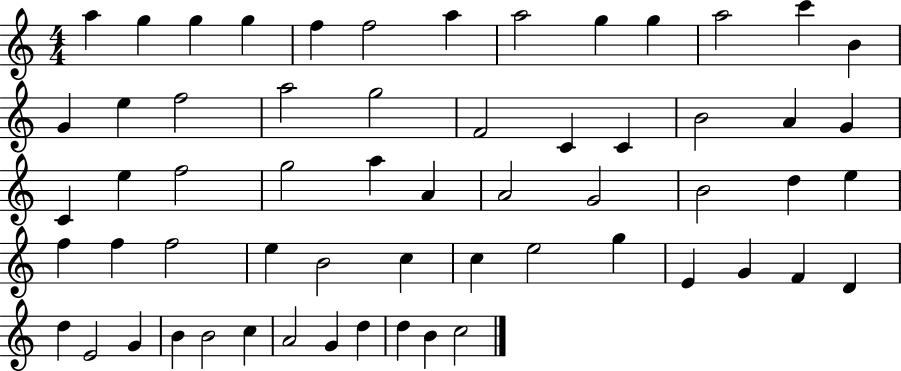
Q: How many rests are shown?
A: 0